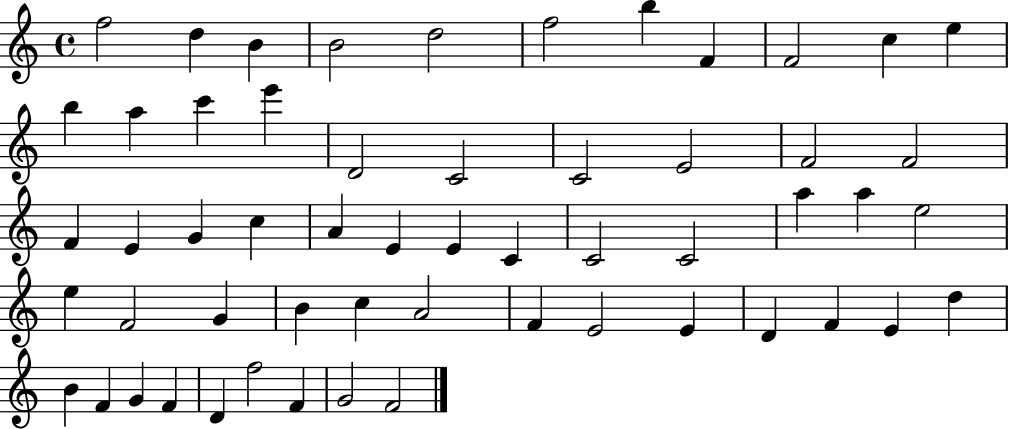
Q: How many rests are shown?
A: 0